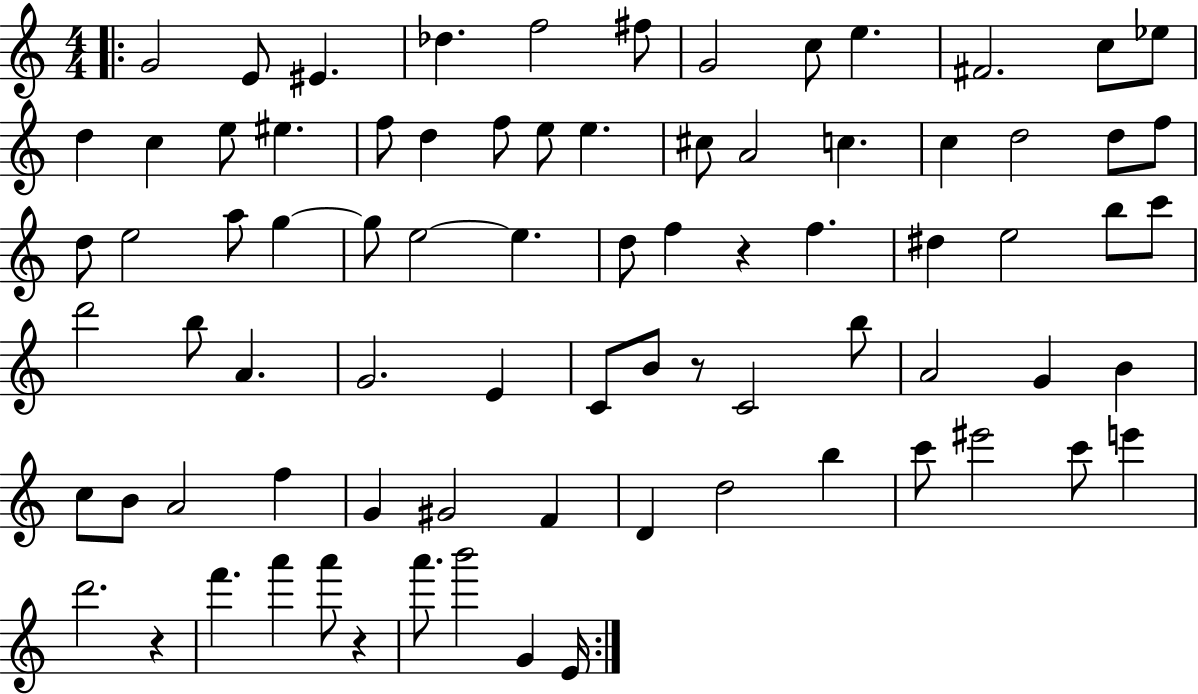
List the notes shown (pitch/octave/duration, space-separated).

G4/h E4/e E#4/q. Db5/q. F5/h F#5/e G4/h C5/e E5/q. F#4/h. C5/e Eb5/e D5/q C5/q E5/e E#5/q. F5/e D5/q F5/e E5/e E5/q. C#5/e A4/h C5/q. C5/q D5/h D5/e F5/e D5/e E5/h A5/e G5/q G5/e E5/h E5/q. D5/e F5/q R/q F5/q. D#5/q E5/h B5/e C6/e D6/h B5/e A4/q. G4/h. E4/q C4/e B4/e R/e C4/h B5/e A4/h G4/q B4/q C5/e B4/e A4/h F5/q G4/q G#4/h F4/q D4/q D5/h B5/q C6/e E#6/h C6/e E6/q D6/h. R/q F6/q. A6/q A6/e R/q A6/e. B6/h G4/q E4/s